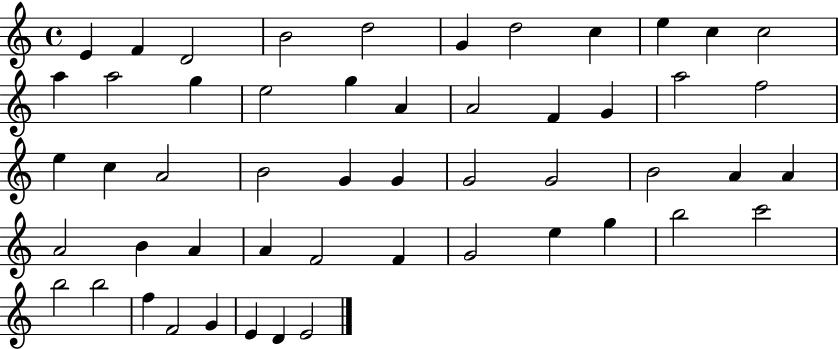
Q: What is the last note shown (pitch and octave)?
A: E4